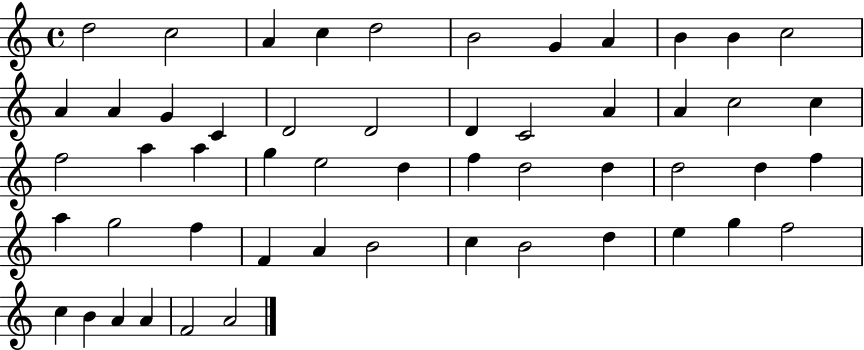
X:1
T:
M:C
L:1/8
K:C
d4 c4 | A2 c2 d4 | B4 G2 A2 | B2 B2 c4 |
A2 A2 G2 C2 | D4 D4 | D2 C4 A2 | A2 c4 c2 |
f4 a2 a2 | g2 e4 d2 | f2 d4 d2 | d4 d2 f2 |
a2 g4 f2 | F2 A2 B4 | c2 B4 d2 | e2 g2 f4 |
c2 B2 A2 A2 | F4 A4 |]